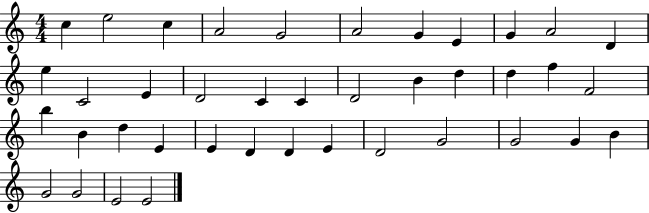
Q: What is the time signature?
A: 4/4